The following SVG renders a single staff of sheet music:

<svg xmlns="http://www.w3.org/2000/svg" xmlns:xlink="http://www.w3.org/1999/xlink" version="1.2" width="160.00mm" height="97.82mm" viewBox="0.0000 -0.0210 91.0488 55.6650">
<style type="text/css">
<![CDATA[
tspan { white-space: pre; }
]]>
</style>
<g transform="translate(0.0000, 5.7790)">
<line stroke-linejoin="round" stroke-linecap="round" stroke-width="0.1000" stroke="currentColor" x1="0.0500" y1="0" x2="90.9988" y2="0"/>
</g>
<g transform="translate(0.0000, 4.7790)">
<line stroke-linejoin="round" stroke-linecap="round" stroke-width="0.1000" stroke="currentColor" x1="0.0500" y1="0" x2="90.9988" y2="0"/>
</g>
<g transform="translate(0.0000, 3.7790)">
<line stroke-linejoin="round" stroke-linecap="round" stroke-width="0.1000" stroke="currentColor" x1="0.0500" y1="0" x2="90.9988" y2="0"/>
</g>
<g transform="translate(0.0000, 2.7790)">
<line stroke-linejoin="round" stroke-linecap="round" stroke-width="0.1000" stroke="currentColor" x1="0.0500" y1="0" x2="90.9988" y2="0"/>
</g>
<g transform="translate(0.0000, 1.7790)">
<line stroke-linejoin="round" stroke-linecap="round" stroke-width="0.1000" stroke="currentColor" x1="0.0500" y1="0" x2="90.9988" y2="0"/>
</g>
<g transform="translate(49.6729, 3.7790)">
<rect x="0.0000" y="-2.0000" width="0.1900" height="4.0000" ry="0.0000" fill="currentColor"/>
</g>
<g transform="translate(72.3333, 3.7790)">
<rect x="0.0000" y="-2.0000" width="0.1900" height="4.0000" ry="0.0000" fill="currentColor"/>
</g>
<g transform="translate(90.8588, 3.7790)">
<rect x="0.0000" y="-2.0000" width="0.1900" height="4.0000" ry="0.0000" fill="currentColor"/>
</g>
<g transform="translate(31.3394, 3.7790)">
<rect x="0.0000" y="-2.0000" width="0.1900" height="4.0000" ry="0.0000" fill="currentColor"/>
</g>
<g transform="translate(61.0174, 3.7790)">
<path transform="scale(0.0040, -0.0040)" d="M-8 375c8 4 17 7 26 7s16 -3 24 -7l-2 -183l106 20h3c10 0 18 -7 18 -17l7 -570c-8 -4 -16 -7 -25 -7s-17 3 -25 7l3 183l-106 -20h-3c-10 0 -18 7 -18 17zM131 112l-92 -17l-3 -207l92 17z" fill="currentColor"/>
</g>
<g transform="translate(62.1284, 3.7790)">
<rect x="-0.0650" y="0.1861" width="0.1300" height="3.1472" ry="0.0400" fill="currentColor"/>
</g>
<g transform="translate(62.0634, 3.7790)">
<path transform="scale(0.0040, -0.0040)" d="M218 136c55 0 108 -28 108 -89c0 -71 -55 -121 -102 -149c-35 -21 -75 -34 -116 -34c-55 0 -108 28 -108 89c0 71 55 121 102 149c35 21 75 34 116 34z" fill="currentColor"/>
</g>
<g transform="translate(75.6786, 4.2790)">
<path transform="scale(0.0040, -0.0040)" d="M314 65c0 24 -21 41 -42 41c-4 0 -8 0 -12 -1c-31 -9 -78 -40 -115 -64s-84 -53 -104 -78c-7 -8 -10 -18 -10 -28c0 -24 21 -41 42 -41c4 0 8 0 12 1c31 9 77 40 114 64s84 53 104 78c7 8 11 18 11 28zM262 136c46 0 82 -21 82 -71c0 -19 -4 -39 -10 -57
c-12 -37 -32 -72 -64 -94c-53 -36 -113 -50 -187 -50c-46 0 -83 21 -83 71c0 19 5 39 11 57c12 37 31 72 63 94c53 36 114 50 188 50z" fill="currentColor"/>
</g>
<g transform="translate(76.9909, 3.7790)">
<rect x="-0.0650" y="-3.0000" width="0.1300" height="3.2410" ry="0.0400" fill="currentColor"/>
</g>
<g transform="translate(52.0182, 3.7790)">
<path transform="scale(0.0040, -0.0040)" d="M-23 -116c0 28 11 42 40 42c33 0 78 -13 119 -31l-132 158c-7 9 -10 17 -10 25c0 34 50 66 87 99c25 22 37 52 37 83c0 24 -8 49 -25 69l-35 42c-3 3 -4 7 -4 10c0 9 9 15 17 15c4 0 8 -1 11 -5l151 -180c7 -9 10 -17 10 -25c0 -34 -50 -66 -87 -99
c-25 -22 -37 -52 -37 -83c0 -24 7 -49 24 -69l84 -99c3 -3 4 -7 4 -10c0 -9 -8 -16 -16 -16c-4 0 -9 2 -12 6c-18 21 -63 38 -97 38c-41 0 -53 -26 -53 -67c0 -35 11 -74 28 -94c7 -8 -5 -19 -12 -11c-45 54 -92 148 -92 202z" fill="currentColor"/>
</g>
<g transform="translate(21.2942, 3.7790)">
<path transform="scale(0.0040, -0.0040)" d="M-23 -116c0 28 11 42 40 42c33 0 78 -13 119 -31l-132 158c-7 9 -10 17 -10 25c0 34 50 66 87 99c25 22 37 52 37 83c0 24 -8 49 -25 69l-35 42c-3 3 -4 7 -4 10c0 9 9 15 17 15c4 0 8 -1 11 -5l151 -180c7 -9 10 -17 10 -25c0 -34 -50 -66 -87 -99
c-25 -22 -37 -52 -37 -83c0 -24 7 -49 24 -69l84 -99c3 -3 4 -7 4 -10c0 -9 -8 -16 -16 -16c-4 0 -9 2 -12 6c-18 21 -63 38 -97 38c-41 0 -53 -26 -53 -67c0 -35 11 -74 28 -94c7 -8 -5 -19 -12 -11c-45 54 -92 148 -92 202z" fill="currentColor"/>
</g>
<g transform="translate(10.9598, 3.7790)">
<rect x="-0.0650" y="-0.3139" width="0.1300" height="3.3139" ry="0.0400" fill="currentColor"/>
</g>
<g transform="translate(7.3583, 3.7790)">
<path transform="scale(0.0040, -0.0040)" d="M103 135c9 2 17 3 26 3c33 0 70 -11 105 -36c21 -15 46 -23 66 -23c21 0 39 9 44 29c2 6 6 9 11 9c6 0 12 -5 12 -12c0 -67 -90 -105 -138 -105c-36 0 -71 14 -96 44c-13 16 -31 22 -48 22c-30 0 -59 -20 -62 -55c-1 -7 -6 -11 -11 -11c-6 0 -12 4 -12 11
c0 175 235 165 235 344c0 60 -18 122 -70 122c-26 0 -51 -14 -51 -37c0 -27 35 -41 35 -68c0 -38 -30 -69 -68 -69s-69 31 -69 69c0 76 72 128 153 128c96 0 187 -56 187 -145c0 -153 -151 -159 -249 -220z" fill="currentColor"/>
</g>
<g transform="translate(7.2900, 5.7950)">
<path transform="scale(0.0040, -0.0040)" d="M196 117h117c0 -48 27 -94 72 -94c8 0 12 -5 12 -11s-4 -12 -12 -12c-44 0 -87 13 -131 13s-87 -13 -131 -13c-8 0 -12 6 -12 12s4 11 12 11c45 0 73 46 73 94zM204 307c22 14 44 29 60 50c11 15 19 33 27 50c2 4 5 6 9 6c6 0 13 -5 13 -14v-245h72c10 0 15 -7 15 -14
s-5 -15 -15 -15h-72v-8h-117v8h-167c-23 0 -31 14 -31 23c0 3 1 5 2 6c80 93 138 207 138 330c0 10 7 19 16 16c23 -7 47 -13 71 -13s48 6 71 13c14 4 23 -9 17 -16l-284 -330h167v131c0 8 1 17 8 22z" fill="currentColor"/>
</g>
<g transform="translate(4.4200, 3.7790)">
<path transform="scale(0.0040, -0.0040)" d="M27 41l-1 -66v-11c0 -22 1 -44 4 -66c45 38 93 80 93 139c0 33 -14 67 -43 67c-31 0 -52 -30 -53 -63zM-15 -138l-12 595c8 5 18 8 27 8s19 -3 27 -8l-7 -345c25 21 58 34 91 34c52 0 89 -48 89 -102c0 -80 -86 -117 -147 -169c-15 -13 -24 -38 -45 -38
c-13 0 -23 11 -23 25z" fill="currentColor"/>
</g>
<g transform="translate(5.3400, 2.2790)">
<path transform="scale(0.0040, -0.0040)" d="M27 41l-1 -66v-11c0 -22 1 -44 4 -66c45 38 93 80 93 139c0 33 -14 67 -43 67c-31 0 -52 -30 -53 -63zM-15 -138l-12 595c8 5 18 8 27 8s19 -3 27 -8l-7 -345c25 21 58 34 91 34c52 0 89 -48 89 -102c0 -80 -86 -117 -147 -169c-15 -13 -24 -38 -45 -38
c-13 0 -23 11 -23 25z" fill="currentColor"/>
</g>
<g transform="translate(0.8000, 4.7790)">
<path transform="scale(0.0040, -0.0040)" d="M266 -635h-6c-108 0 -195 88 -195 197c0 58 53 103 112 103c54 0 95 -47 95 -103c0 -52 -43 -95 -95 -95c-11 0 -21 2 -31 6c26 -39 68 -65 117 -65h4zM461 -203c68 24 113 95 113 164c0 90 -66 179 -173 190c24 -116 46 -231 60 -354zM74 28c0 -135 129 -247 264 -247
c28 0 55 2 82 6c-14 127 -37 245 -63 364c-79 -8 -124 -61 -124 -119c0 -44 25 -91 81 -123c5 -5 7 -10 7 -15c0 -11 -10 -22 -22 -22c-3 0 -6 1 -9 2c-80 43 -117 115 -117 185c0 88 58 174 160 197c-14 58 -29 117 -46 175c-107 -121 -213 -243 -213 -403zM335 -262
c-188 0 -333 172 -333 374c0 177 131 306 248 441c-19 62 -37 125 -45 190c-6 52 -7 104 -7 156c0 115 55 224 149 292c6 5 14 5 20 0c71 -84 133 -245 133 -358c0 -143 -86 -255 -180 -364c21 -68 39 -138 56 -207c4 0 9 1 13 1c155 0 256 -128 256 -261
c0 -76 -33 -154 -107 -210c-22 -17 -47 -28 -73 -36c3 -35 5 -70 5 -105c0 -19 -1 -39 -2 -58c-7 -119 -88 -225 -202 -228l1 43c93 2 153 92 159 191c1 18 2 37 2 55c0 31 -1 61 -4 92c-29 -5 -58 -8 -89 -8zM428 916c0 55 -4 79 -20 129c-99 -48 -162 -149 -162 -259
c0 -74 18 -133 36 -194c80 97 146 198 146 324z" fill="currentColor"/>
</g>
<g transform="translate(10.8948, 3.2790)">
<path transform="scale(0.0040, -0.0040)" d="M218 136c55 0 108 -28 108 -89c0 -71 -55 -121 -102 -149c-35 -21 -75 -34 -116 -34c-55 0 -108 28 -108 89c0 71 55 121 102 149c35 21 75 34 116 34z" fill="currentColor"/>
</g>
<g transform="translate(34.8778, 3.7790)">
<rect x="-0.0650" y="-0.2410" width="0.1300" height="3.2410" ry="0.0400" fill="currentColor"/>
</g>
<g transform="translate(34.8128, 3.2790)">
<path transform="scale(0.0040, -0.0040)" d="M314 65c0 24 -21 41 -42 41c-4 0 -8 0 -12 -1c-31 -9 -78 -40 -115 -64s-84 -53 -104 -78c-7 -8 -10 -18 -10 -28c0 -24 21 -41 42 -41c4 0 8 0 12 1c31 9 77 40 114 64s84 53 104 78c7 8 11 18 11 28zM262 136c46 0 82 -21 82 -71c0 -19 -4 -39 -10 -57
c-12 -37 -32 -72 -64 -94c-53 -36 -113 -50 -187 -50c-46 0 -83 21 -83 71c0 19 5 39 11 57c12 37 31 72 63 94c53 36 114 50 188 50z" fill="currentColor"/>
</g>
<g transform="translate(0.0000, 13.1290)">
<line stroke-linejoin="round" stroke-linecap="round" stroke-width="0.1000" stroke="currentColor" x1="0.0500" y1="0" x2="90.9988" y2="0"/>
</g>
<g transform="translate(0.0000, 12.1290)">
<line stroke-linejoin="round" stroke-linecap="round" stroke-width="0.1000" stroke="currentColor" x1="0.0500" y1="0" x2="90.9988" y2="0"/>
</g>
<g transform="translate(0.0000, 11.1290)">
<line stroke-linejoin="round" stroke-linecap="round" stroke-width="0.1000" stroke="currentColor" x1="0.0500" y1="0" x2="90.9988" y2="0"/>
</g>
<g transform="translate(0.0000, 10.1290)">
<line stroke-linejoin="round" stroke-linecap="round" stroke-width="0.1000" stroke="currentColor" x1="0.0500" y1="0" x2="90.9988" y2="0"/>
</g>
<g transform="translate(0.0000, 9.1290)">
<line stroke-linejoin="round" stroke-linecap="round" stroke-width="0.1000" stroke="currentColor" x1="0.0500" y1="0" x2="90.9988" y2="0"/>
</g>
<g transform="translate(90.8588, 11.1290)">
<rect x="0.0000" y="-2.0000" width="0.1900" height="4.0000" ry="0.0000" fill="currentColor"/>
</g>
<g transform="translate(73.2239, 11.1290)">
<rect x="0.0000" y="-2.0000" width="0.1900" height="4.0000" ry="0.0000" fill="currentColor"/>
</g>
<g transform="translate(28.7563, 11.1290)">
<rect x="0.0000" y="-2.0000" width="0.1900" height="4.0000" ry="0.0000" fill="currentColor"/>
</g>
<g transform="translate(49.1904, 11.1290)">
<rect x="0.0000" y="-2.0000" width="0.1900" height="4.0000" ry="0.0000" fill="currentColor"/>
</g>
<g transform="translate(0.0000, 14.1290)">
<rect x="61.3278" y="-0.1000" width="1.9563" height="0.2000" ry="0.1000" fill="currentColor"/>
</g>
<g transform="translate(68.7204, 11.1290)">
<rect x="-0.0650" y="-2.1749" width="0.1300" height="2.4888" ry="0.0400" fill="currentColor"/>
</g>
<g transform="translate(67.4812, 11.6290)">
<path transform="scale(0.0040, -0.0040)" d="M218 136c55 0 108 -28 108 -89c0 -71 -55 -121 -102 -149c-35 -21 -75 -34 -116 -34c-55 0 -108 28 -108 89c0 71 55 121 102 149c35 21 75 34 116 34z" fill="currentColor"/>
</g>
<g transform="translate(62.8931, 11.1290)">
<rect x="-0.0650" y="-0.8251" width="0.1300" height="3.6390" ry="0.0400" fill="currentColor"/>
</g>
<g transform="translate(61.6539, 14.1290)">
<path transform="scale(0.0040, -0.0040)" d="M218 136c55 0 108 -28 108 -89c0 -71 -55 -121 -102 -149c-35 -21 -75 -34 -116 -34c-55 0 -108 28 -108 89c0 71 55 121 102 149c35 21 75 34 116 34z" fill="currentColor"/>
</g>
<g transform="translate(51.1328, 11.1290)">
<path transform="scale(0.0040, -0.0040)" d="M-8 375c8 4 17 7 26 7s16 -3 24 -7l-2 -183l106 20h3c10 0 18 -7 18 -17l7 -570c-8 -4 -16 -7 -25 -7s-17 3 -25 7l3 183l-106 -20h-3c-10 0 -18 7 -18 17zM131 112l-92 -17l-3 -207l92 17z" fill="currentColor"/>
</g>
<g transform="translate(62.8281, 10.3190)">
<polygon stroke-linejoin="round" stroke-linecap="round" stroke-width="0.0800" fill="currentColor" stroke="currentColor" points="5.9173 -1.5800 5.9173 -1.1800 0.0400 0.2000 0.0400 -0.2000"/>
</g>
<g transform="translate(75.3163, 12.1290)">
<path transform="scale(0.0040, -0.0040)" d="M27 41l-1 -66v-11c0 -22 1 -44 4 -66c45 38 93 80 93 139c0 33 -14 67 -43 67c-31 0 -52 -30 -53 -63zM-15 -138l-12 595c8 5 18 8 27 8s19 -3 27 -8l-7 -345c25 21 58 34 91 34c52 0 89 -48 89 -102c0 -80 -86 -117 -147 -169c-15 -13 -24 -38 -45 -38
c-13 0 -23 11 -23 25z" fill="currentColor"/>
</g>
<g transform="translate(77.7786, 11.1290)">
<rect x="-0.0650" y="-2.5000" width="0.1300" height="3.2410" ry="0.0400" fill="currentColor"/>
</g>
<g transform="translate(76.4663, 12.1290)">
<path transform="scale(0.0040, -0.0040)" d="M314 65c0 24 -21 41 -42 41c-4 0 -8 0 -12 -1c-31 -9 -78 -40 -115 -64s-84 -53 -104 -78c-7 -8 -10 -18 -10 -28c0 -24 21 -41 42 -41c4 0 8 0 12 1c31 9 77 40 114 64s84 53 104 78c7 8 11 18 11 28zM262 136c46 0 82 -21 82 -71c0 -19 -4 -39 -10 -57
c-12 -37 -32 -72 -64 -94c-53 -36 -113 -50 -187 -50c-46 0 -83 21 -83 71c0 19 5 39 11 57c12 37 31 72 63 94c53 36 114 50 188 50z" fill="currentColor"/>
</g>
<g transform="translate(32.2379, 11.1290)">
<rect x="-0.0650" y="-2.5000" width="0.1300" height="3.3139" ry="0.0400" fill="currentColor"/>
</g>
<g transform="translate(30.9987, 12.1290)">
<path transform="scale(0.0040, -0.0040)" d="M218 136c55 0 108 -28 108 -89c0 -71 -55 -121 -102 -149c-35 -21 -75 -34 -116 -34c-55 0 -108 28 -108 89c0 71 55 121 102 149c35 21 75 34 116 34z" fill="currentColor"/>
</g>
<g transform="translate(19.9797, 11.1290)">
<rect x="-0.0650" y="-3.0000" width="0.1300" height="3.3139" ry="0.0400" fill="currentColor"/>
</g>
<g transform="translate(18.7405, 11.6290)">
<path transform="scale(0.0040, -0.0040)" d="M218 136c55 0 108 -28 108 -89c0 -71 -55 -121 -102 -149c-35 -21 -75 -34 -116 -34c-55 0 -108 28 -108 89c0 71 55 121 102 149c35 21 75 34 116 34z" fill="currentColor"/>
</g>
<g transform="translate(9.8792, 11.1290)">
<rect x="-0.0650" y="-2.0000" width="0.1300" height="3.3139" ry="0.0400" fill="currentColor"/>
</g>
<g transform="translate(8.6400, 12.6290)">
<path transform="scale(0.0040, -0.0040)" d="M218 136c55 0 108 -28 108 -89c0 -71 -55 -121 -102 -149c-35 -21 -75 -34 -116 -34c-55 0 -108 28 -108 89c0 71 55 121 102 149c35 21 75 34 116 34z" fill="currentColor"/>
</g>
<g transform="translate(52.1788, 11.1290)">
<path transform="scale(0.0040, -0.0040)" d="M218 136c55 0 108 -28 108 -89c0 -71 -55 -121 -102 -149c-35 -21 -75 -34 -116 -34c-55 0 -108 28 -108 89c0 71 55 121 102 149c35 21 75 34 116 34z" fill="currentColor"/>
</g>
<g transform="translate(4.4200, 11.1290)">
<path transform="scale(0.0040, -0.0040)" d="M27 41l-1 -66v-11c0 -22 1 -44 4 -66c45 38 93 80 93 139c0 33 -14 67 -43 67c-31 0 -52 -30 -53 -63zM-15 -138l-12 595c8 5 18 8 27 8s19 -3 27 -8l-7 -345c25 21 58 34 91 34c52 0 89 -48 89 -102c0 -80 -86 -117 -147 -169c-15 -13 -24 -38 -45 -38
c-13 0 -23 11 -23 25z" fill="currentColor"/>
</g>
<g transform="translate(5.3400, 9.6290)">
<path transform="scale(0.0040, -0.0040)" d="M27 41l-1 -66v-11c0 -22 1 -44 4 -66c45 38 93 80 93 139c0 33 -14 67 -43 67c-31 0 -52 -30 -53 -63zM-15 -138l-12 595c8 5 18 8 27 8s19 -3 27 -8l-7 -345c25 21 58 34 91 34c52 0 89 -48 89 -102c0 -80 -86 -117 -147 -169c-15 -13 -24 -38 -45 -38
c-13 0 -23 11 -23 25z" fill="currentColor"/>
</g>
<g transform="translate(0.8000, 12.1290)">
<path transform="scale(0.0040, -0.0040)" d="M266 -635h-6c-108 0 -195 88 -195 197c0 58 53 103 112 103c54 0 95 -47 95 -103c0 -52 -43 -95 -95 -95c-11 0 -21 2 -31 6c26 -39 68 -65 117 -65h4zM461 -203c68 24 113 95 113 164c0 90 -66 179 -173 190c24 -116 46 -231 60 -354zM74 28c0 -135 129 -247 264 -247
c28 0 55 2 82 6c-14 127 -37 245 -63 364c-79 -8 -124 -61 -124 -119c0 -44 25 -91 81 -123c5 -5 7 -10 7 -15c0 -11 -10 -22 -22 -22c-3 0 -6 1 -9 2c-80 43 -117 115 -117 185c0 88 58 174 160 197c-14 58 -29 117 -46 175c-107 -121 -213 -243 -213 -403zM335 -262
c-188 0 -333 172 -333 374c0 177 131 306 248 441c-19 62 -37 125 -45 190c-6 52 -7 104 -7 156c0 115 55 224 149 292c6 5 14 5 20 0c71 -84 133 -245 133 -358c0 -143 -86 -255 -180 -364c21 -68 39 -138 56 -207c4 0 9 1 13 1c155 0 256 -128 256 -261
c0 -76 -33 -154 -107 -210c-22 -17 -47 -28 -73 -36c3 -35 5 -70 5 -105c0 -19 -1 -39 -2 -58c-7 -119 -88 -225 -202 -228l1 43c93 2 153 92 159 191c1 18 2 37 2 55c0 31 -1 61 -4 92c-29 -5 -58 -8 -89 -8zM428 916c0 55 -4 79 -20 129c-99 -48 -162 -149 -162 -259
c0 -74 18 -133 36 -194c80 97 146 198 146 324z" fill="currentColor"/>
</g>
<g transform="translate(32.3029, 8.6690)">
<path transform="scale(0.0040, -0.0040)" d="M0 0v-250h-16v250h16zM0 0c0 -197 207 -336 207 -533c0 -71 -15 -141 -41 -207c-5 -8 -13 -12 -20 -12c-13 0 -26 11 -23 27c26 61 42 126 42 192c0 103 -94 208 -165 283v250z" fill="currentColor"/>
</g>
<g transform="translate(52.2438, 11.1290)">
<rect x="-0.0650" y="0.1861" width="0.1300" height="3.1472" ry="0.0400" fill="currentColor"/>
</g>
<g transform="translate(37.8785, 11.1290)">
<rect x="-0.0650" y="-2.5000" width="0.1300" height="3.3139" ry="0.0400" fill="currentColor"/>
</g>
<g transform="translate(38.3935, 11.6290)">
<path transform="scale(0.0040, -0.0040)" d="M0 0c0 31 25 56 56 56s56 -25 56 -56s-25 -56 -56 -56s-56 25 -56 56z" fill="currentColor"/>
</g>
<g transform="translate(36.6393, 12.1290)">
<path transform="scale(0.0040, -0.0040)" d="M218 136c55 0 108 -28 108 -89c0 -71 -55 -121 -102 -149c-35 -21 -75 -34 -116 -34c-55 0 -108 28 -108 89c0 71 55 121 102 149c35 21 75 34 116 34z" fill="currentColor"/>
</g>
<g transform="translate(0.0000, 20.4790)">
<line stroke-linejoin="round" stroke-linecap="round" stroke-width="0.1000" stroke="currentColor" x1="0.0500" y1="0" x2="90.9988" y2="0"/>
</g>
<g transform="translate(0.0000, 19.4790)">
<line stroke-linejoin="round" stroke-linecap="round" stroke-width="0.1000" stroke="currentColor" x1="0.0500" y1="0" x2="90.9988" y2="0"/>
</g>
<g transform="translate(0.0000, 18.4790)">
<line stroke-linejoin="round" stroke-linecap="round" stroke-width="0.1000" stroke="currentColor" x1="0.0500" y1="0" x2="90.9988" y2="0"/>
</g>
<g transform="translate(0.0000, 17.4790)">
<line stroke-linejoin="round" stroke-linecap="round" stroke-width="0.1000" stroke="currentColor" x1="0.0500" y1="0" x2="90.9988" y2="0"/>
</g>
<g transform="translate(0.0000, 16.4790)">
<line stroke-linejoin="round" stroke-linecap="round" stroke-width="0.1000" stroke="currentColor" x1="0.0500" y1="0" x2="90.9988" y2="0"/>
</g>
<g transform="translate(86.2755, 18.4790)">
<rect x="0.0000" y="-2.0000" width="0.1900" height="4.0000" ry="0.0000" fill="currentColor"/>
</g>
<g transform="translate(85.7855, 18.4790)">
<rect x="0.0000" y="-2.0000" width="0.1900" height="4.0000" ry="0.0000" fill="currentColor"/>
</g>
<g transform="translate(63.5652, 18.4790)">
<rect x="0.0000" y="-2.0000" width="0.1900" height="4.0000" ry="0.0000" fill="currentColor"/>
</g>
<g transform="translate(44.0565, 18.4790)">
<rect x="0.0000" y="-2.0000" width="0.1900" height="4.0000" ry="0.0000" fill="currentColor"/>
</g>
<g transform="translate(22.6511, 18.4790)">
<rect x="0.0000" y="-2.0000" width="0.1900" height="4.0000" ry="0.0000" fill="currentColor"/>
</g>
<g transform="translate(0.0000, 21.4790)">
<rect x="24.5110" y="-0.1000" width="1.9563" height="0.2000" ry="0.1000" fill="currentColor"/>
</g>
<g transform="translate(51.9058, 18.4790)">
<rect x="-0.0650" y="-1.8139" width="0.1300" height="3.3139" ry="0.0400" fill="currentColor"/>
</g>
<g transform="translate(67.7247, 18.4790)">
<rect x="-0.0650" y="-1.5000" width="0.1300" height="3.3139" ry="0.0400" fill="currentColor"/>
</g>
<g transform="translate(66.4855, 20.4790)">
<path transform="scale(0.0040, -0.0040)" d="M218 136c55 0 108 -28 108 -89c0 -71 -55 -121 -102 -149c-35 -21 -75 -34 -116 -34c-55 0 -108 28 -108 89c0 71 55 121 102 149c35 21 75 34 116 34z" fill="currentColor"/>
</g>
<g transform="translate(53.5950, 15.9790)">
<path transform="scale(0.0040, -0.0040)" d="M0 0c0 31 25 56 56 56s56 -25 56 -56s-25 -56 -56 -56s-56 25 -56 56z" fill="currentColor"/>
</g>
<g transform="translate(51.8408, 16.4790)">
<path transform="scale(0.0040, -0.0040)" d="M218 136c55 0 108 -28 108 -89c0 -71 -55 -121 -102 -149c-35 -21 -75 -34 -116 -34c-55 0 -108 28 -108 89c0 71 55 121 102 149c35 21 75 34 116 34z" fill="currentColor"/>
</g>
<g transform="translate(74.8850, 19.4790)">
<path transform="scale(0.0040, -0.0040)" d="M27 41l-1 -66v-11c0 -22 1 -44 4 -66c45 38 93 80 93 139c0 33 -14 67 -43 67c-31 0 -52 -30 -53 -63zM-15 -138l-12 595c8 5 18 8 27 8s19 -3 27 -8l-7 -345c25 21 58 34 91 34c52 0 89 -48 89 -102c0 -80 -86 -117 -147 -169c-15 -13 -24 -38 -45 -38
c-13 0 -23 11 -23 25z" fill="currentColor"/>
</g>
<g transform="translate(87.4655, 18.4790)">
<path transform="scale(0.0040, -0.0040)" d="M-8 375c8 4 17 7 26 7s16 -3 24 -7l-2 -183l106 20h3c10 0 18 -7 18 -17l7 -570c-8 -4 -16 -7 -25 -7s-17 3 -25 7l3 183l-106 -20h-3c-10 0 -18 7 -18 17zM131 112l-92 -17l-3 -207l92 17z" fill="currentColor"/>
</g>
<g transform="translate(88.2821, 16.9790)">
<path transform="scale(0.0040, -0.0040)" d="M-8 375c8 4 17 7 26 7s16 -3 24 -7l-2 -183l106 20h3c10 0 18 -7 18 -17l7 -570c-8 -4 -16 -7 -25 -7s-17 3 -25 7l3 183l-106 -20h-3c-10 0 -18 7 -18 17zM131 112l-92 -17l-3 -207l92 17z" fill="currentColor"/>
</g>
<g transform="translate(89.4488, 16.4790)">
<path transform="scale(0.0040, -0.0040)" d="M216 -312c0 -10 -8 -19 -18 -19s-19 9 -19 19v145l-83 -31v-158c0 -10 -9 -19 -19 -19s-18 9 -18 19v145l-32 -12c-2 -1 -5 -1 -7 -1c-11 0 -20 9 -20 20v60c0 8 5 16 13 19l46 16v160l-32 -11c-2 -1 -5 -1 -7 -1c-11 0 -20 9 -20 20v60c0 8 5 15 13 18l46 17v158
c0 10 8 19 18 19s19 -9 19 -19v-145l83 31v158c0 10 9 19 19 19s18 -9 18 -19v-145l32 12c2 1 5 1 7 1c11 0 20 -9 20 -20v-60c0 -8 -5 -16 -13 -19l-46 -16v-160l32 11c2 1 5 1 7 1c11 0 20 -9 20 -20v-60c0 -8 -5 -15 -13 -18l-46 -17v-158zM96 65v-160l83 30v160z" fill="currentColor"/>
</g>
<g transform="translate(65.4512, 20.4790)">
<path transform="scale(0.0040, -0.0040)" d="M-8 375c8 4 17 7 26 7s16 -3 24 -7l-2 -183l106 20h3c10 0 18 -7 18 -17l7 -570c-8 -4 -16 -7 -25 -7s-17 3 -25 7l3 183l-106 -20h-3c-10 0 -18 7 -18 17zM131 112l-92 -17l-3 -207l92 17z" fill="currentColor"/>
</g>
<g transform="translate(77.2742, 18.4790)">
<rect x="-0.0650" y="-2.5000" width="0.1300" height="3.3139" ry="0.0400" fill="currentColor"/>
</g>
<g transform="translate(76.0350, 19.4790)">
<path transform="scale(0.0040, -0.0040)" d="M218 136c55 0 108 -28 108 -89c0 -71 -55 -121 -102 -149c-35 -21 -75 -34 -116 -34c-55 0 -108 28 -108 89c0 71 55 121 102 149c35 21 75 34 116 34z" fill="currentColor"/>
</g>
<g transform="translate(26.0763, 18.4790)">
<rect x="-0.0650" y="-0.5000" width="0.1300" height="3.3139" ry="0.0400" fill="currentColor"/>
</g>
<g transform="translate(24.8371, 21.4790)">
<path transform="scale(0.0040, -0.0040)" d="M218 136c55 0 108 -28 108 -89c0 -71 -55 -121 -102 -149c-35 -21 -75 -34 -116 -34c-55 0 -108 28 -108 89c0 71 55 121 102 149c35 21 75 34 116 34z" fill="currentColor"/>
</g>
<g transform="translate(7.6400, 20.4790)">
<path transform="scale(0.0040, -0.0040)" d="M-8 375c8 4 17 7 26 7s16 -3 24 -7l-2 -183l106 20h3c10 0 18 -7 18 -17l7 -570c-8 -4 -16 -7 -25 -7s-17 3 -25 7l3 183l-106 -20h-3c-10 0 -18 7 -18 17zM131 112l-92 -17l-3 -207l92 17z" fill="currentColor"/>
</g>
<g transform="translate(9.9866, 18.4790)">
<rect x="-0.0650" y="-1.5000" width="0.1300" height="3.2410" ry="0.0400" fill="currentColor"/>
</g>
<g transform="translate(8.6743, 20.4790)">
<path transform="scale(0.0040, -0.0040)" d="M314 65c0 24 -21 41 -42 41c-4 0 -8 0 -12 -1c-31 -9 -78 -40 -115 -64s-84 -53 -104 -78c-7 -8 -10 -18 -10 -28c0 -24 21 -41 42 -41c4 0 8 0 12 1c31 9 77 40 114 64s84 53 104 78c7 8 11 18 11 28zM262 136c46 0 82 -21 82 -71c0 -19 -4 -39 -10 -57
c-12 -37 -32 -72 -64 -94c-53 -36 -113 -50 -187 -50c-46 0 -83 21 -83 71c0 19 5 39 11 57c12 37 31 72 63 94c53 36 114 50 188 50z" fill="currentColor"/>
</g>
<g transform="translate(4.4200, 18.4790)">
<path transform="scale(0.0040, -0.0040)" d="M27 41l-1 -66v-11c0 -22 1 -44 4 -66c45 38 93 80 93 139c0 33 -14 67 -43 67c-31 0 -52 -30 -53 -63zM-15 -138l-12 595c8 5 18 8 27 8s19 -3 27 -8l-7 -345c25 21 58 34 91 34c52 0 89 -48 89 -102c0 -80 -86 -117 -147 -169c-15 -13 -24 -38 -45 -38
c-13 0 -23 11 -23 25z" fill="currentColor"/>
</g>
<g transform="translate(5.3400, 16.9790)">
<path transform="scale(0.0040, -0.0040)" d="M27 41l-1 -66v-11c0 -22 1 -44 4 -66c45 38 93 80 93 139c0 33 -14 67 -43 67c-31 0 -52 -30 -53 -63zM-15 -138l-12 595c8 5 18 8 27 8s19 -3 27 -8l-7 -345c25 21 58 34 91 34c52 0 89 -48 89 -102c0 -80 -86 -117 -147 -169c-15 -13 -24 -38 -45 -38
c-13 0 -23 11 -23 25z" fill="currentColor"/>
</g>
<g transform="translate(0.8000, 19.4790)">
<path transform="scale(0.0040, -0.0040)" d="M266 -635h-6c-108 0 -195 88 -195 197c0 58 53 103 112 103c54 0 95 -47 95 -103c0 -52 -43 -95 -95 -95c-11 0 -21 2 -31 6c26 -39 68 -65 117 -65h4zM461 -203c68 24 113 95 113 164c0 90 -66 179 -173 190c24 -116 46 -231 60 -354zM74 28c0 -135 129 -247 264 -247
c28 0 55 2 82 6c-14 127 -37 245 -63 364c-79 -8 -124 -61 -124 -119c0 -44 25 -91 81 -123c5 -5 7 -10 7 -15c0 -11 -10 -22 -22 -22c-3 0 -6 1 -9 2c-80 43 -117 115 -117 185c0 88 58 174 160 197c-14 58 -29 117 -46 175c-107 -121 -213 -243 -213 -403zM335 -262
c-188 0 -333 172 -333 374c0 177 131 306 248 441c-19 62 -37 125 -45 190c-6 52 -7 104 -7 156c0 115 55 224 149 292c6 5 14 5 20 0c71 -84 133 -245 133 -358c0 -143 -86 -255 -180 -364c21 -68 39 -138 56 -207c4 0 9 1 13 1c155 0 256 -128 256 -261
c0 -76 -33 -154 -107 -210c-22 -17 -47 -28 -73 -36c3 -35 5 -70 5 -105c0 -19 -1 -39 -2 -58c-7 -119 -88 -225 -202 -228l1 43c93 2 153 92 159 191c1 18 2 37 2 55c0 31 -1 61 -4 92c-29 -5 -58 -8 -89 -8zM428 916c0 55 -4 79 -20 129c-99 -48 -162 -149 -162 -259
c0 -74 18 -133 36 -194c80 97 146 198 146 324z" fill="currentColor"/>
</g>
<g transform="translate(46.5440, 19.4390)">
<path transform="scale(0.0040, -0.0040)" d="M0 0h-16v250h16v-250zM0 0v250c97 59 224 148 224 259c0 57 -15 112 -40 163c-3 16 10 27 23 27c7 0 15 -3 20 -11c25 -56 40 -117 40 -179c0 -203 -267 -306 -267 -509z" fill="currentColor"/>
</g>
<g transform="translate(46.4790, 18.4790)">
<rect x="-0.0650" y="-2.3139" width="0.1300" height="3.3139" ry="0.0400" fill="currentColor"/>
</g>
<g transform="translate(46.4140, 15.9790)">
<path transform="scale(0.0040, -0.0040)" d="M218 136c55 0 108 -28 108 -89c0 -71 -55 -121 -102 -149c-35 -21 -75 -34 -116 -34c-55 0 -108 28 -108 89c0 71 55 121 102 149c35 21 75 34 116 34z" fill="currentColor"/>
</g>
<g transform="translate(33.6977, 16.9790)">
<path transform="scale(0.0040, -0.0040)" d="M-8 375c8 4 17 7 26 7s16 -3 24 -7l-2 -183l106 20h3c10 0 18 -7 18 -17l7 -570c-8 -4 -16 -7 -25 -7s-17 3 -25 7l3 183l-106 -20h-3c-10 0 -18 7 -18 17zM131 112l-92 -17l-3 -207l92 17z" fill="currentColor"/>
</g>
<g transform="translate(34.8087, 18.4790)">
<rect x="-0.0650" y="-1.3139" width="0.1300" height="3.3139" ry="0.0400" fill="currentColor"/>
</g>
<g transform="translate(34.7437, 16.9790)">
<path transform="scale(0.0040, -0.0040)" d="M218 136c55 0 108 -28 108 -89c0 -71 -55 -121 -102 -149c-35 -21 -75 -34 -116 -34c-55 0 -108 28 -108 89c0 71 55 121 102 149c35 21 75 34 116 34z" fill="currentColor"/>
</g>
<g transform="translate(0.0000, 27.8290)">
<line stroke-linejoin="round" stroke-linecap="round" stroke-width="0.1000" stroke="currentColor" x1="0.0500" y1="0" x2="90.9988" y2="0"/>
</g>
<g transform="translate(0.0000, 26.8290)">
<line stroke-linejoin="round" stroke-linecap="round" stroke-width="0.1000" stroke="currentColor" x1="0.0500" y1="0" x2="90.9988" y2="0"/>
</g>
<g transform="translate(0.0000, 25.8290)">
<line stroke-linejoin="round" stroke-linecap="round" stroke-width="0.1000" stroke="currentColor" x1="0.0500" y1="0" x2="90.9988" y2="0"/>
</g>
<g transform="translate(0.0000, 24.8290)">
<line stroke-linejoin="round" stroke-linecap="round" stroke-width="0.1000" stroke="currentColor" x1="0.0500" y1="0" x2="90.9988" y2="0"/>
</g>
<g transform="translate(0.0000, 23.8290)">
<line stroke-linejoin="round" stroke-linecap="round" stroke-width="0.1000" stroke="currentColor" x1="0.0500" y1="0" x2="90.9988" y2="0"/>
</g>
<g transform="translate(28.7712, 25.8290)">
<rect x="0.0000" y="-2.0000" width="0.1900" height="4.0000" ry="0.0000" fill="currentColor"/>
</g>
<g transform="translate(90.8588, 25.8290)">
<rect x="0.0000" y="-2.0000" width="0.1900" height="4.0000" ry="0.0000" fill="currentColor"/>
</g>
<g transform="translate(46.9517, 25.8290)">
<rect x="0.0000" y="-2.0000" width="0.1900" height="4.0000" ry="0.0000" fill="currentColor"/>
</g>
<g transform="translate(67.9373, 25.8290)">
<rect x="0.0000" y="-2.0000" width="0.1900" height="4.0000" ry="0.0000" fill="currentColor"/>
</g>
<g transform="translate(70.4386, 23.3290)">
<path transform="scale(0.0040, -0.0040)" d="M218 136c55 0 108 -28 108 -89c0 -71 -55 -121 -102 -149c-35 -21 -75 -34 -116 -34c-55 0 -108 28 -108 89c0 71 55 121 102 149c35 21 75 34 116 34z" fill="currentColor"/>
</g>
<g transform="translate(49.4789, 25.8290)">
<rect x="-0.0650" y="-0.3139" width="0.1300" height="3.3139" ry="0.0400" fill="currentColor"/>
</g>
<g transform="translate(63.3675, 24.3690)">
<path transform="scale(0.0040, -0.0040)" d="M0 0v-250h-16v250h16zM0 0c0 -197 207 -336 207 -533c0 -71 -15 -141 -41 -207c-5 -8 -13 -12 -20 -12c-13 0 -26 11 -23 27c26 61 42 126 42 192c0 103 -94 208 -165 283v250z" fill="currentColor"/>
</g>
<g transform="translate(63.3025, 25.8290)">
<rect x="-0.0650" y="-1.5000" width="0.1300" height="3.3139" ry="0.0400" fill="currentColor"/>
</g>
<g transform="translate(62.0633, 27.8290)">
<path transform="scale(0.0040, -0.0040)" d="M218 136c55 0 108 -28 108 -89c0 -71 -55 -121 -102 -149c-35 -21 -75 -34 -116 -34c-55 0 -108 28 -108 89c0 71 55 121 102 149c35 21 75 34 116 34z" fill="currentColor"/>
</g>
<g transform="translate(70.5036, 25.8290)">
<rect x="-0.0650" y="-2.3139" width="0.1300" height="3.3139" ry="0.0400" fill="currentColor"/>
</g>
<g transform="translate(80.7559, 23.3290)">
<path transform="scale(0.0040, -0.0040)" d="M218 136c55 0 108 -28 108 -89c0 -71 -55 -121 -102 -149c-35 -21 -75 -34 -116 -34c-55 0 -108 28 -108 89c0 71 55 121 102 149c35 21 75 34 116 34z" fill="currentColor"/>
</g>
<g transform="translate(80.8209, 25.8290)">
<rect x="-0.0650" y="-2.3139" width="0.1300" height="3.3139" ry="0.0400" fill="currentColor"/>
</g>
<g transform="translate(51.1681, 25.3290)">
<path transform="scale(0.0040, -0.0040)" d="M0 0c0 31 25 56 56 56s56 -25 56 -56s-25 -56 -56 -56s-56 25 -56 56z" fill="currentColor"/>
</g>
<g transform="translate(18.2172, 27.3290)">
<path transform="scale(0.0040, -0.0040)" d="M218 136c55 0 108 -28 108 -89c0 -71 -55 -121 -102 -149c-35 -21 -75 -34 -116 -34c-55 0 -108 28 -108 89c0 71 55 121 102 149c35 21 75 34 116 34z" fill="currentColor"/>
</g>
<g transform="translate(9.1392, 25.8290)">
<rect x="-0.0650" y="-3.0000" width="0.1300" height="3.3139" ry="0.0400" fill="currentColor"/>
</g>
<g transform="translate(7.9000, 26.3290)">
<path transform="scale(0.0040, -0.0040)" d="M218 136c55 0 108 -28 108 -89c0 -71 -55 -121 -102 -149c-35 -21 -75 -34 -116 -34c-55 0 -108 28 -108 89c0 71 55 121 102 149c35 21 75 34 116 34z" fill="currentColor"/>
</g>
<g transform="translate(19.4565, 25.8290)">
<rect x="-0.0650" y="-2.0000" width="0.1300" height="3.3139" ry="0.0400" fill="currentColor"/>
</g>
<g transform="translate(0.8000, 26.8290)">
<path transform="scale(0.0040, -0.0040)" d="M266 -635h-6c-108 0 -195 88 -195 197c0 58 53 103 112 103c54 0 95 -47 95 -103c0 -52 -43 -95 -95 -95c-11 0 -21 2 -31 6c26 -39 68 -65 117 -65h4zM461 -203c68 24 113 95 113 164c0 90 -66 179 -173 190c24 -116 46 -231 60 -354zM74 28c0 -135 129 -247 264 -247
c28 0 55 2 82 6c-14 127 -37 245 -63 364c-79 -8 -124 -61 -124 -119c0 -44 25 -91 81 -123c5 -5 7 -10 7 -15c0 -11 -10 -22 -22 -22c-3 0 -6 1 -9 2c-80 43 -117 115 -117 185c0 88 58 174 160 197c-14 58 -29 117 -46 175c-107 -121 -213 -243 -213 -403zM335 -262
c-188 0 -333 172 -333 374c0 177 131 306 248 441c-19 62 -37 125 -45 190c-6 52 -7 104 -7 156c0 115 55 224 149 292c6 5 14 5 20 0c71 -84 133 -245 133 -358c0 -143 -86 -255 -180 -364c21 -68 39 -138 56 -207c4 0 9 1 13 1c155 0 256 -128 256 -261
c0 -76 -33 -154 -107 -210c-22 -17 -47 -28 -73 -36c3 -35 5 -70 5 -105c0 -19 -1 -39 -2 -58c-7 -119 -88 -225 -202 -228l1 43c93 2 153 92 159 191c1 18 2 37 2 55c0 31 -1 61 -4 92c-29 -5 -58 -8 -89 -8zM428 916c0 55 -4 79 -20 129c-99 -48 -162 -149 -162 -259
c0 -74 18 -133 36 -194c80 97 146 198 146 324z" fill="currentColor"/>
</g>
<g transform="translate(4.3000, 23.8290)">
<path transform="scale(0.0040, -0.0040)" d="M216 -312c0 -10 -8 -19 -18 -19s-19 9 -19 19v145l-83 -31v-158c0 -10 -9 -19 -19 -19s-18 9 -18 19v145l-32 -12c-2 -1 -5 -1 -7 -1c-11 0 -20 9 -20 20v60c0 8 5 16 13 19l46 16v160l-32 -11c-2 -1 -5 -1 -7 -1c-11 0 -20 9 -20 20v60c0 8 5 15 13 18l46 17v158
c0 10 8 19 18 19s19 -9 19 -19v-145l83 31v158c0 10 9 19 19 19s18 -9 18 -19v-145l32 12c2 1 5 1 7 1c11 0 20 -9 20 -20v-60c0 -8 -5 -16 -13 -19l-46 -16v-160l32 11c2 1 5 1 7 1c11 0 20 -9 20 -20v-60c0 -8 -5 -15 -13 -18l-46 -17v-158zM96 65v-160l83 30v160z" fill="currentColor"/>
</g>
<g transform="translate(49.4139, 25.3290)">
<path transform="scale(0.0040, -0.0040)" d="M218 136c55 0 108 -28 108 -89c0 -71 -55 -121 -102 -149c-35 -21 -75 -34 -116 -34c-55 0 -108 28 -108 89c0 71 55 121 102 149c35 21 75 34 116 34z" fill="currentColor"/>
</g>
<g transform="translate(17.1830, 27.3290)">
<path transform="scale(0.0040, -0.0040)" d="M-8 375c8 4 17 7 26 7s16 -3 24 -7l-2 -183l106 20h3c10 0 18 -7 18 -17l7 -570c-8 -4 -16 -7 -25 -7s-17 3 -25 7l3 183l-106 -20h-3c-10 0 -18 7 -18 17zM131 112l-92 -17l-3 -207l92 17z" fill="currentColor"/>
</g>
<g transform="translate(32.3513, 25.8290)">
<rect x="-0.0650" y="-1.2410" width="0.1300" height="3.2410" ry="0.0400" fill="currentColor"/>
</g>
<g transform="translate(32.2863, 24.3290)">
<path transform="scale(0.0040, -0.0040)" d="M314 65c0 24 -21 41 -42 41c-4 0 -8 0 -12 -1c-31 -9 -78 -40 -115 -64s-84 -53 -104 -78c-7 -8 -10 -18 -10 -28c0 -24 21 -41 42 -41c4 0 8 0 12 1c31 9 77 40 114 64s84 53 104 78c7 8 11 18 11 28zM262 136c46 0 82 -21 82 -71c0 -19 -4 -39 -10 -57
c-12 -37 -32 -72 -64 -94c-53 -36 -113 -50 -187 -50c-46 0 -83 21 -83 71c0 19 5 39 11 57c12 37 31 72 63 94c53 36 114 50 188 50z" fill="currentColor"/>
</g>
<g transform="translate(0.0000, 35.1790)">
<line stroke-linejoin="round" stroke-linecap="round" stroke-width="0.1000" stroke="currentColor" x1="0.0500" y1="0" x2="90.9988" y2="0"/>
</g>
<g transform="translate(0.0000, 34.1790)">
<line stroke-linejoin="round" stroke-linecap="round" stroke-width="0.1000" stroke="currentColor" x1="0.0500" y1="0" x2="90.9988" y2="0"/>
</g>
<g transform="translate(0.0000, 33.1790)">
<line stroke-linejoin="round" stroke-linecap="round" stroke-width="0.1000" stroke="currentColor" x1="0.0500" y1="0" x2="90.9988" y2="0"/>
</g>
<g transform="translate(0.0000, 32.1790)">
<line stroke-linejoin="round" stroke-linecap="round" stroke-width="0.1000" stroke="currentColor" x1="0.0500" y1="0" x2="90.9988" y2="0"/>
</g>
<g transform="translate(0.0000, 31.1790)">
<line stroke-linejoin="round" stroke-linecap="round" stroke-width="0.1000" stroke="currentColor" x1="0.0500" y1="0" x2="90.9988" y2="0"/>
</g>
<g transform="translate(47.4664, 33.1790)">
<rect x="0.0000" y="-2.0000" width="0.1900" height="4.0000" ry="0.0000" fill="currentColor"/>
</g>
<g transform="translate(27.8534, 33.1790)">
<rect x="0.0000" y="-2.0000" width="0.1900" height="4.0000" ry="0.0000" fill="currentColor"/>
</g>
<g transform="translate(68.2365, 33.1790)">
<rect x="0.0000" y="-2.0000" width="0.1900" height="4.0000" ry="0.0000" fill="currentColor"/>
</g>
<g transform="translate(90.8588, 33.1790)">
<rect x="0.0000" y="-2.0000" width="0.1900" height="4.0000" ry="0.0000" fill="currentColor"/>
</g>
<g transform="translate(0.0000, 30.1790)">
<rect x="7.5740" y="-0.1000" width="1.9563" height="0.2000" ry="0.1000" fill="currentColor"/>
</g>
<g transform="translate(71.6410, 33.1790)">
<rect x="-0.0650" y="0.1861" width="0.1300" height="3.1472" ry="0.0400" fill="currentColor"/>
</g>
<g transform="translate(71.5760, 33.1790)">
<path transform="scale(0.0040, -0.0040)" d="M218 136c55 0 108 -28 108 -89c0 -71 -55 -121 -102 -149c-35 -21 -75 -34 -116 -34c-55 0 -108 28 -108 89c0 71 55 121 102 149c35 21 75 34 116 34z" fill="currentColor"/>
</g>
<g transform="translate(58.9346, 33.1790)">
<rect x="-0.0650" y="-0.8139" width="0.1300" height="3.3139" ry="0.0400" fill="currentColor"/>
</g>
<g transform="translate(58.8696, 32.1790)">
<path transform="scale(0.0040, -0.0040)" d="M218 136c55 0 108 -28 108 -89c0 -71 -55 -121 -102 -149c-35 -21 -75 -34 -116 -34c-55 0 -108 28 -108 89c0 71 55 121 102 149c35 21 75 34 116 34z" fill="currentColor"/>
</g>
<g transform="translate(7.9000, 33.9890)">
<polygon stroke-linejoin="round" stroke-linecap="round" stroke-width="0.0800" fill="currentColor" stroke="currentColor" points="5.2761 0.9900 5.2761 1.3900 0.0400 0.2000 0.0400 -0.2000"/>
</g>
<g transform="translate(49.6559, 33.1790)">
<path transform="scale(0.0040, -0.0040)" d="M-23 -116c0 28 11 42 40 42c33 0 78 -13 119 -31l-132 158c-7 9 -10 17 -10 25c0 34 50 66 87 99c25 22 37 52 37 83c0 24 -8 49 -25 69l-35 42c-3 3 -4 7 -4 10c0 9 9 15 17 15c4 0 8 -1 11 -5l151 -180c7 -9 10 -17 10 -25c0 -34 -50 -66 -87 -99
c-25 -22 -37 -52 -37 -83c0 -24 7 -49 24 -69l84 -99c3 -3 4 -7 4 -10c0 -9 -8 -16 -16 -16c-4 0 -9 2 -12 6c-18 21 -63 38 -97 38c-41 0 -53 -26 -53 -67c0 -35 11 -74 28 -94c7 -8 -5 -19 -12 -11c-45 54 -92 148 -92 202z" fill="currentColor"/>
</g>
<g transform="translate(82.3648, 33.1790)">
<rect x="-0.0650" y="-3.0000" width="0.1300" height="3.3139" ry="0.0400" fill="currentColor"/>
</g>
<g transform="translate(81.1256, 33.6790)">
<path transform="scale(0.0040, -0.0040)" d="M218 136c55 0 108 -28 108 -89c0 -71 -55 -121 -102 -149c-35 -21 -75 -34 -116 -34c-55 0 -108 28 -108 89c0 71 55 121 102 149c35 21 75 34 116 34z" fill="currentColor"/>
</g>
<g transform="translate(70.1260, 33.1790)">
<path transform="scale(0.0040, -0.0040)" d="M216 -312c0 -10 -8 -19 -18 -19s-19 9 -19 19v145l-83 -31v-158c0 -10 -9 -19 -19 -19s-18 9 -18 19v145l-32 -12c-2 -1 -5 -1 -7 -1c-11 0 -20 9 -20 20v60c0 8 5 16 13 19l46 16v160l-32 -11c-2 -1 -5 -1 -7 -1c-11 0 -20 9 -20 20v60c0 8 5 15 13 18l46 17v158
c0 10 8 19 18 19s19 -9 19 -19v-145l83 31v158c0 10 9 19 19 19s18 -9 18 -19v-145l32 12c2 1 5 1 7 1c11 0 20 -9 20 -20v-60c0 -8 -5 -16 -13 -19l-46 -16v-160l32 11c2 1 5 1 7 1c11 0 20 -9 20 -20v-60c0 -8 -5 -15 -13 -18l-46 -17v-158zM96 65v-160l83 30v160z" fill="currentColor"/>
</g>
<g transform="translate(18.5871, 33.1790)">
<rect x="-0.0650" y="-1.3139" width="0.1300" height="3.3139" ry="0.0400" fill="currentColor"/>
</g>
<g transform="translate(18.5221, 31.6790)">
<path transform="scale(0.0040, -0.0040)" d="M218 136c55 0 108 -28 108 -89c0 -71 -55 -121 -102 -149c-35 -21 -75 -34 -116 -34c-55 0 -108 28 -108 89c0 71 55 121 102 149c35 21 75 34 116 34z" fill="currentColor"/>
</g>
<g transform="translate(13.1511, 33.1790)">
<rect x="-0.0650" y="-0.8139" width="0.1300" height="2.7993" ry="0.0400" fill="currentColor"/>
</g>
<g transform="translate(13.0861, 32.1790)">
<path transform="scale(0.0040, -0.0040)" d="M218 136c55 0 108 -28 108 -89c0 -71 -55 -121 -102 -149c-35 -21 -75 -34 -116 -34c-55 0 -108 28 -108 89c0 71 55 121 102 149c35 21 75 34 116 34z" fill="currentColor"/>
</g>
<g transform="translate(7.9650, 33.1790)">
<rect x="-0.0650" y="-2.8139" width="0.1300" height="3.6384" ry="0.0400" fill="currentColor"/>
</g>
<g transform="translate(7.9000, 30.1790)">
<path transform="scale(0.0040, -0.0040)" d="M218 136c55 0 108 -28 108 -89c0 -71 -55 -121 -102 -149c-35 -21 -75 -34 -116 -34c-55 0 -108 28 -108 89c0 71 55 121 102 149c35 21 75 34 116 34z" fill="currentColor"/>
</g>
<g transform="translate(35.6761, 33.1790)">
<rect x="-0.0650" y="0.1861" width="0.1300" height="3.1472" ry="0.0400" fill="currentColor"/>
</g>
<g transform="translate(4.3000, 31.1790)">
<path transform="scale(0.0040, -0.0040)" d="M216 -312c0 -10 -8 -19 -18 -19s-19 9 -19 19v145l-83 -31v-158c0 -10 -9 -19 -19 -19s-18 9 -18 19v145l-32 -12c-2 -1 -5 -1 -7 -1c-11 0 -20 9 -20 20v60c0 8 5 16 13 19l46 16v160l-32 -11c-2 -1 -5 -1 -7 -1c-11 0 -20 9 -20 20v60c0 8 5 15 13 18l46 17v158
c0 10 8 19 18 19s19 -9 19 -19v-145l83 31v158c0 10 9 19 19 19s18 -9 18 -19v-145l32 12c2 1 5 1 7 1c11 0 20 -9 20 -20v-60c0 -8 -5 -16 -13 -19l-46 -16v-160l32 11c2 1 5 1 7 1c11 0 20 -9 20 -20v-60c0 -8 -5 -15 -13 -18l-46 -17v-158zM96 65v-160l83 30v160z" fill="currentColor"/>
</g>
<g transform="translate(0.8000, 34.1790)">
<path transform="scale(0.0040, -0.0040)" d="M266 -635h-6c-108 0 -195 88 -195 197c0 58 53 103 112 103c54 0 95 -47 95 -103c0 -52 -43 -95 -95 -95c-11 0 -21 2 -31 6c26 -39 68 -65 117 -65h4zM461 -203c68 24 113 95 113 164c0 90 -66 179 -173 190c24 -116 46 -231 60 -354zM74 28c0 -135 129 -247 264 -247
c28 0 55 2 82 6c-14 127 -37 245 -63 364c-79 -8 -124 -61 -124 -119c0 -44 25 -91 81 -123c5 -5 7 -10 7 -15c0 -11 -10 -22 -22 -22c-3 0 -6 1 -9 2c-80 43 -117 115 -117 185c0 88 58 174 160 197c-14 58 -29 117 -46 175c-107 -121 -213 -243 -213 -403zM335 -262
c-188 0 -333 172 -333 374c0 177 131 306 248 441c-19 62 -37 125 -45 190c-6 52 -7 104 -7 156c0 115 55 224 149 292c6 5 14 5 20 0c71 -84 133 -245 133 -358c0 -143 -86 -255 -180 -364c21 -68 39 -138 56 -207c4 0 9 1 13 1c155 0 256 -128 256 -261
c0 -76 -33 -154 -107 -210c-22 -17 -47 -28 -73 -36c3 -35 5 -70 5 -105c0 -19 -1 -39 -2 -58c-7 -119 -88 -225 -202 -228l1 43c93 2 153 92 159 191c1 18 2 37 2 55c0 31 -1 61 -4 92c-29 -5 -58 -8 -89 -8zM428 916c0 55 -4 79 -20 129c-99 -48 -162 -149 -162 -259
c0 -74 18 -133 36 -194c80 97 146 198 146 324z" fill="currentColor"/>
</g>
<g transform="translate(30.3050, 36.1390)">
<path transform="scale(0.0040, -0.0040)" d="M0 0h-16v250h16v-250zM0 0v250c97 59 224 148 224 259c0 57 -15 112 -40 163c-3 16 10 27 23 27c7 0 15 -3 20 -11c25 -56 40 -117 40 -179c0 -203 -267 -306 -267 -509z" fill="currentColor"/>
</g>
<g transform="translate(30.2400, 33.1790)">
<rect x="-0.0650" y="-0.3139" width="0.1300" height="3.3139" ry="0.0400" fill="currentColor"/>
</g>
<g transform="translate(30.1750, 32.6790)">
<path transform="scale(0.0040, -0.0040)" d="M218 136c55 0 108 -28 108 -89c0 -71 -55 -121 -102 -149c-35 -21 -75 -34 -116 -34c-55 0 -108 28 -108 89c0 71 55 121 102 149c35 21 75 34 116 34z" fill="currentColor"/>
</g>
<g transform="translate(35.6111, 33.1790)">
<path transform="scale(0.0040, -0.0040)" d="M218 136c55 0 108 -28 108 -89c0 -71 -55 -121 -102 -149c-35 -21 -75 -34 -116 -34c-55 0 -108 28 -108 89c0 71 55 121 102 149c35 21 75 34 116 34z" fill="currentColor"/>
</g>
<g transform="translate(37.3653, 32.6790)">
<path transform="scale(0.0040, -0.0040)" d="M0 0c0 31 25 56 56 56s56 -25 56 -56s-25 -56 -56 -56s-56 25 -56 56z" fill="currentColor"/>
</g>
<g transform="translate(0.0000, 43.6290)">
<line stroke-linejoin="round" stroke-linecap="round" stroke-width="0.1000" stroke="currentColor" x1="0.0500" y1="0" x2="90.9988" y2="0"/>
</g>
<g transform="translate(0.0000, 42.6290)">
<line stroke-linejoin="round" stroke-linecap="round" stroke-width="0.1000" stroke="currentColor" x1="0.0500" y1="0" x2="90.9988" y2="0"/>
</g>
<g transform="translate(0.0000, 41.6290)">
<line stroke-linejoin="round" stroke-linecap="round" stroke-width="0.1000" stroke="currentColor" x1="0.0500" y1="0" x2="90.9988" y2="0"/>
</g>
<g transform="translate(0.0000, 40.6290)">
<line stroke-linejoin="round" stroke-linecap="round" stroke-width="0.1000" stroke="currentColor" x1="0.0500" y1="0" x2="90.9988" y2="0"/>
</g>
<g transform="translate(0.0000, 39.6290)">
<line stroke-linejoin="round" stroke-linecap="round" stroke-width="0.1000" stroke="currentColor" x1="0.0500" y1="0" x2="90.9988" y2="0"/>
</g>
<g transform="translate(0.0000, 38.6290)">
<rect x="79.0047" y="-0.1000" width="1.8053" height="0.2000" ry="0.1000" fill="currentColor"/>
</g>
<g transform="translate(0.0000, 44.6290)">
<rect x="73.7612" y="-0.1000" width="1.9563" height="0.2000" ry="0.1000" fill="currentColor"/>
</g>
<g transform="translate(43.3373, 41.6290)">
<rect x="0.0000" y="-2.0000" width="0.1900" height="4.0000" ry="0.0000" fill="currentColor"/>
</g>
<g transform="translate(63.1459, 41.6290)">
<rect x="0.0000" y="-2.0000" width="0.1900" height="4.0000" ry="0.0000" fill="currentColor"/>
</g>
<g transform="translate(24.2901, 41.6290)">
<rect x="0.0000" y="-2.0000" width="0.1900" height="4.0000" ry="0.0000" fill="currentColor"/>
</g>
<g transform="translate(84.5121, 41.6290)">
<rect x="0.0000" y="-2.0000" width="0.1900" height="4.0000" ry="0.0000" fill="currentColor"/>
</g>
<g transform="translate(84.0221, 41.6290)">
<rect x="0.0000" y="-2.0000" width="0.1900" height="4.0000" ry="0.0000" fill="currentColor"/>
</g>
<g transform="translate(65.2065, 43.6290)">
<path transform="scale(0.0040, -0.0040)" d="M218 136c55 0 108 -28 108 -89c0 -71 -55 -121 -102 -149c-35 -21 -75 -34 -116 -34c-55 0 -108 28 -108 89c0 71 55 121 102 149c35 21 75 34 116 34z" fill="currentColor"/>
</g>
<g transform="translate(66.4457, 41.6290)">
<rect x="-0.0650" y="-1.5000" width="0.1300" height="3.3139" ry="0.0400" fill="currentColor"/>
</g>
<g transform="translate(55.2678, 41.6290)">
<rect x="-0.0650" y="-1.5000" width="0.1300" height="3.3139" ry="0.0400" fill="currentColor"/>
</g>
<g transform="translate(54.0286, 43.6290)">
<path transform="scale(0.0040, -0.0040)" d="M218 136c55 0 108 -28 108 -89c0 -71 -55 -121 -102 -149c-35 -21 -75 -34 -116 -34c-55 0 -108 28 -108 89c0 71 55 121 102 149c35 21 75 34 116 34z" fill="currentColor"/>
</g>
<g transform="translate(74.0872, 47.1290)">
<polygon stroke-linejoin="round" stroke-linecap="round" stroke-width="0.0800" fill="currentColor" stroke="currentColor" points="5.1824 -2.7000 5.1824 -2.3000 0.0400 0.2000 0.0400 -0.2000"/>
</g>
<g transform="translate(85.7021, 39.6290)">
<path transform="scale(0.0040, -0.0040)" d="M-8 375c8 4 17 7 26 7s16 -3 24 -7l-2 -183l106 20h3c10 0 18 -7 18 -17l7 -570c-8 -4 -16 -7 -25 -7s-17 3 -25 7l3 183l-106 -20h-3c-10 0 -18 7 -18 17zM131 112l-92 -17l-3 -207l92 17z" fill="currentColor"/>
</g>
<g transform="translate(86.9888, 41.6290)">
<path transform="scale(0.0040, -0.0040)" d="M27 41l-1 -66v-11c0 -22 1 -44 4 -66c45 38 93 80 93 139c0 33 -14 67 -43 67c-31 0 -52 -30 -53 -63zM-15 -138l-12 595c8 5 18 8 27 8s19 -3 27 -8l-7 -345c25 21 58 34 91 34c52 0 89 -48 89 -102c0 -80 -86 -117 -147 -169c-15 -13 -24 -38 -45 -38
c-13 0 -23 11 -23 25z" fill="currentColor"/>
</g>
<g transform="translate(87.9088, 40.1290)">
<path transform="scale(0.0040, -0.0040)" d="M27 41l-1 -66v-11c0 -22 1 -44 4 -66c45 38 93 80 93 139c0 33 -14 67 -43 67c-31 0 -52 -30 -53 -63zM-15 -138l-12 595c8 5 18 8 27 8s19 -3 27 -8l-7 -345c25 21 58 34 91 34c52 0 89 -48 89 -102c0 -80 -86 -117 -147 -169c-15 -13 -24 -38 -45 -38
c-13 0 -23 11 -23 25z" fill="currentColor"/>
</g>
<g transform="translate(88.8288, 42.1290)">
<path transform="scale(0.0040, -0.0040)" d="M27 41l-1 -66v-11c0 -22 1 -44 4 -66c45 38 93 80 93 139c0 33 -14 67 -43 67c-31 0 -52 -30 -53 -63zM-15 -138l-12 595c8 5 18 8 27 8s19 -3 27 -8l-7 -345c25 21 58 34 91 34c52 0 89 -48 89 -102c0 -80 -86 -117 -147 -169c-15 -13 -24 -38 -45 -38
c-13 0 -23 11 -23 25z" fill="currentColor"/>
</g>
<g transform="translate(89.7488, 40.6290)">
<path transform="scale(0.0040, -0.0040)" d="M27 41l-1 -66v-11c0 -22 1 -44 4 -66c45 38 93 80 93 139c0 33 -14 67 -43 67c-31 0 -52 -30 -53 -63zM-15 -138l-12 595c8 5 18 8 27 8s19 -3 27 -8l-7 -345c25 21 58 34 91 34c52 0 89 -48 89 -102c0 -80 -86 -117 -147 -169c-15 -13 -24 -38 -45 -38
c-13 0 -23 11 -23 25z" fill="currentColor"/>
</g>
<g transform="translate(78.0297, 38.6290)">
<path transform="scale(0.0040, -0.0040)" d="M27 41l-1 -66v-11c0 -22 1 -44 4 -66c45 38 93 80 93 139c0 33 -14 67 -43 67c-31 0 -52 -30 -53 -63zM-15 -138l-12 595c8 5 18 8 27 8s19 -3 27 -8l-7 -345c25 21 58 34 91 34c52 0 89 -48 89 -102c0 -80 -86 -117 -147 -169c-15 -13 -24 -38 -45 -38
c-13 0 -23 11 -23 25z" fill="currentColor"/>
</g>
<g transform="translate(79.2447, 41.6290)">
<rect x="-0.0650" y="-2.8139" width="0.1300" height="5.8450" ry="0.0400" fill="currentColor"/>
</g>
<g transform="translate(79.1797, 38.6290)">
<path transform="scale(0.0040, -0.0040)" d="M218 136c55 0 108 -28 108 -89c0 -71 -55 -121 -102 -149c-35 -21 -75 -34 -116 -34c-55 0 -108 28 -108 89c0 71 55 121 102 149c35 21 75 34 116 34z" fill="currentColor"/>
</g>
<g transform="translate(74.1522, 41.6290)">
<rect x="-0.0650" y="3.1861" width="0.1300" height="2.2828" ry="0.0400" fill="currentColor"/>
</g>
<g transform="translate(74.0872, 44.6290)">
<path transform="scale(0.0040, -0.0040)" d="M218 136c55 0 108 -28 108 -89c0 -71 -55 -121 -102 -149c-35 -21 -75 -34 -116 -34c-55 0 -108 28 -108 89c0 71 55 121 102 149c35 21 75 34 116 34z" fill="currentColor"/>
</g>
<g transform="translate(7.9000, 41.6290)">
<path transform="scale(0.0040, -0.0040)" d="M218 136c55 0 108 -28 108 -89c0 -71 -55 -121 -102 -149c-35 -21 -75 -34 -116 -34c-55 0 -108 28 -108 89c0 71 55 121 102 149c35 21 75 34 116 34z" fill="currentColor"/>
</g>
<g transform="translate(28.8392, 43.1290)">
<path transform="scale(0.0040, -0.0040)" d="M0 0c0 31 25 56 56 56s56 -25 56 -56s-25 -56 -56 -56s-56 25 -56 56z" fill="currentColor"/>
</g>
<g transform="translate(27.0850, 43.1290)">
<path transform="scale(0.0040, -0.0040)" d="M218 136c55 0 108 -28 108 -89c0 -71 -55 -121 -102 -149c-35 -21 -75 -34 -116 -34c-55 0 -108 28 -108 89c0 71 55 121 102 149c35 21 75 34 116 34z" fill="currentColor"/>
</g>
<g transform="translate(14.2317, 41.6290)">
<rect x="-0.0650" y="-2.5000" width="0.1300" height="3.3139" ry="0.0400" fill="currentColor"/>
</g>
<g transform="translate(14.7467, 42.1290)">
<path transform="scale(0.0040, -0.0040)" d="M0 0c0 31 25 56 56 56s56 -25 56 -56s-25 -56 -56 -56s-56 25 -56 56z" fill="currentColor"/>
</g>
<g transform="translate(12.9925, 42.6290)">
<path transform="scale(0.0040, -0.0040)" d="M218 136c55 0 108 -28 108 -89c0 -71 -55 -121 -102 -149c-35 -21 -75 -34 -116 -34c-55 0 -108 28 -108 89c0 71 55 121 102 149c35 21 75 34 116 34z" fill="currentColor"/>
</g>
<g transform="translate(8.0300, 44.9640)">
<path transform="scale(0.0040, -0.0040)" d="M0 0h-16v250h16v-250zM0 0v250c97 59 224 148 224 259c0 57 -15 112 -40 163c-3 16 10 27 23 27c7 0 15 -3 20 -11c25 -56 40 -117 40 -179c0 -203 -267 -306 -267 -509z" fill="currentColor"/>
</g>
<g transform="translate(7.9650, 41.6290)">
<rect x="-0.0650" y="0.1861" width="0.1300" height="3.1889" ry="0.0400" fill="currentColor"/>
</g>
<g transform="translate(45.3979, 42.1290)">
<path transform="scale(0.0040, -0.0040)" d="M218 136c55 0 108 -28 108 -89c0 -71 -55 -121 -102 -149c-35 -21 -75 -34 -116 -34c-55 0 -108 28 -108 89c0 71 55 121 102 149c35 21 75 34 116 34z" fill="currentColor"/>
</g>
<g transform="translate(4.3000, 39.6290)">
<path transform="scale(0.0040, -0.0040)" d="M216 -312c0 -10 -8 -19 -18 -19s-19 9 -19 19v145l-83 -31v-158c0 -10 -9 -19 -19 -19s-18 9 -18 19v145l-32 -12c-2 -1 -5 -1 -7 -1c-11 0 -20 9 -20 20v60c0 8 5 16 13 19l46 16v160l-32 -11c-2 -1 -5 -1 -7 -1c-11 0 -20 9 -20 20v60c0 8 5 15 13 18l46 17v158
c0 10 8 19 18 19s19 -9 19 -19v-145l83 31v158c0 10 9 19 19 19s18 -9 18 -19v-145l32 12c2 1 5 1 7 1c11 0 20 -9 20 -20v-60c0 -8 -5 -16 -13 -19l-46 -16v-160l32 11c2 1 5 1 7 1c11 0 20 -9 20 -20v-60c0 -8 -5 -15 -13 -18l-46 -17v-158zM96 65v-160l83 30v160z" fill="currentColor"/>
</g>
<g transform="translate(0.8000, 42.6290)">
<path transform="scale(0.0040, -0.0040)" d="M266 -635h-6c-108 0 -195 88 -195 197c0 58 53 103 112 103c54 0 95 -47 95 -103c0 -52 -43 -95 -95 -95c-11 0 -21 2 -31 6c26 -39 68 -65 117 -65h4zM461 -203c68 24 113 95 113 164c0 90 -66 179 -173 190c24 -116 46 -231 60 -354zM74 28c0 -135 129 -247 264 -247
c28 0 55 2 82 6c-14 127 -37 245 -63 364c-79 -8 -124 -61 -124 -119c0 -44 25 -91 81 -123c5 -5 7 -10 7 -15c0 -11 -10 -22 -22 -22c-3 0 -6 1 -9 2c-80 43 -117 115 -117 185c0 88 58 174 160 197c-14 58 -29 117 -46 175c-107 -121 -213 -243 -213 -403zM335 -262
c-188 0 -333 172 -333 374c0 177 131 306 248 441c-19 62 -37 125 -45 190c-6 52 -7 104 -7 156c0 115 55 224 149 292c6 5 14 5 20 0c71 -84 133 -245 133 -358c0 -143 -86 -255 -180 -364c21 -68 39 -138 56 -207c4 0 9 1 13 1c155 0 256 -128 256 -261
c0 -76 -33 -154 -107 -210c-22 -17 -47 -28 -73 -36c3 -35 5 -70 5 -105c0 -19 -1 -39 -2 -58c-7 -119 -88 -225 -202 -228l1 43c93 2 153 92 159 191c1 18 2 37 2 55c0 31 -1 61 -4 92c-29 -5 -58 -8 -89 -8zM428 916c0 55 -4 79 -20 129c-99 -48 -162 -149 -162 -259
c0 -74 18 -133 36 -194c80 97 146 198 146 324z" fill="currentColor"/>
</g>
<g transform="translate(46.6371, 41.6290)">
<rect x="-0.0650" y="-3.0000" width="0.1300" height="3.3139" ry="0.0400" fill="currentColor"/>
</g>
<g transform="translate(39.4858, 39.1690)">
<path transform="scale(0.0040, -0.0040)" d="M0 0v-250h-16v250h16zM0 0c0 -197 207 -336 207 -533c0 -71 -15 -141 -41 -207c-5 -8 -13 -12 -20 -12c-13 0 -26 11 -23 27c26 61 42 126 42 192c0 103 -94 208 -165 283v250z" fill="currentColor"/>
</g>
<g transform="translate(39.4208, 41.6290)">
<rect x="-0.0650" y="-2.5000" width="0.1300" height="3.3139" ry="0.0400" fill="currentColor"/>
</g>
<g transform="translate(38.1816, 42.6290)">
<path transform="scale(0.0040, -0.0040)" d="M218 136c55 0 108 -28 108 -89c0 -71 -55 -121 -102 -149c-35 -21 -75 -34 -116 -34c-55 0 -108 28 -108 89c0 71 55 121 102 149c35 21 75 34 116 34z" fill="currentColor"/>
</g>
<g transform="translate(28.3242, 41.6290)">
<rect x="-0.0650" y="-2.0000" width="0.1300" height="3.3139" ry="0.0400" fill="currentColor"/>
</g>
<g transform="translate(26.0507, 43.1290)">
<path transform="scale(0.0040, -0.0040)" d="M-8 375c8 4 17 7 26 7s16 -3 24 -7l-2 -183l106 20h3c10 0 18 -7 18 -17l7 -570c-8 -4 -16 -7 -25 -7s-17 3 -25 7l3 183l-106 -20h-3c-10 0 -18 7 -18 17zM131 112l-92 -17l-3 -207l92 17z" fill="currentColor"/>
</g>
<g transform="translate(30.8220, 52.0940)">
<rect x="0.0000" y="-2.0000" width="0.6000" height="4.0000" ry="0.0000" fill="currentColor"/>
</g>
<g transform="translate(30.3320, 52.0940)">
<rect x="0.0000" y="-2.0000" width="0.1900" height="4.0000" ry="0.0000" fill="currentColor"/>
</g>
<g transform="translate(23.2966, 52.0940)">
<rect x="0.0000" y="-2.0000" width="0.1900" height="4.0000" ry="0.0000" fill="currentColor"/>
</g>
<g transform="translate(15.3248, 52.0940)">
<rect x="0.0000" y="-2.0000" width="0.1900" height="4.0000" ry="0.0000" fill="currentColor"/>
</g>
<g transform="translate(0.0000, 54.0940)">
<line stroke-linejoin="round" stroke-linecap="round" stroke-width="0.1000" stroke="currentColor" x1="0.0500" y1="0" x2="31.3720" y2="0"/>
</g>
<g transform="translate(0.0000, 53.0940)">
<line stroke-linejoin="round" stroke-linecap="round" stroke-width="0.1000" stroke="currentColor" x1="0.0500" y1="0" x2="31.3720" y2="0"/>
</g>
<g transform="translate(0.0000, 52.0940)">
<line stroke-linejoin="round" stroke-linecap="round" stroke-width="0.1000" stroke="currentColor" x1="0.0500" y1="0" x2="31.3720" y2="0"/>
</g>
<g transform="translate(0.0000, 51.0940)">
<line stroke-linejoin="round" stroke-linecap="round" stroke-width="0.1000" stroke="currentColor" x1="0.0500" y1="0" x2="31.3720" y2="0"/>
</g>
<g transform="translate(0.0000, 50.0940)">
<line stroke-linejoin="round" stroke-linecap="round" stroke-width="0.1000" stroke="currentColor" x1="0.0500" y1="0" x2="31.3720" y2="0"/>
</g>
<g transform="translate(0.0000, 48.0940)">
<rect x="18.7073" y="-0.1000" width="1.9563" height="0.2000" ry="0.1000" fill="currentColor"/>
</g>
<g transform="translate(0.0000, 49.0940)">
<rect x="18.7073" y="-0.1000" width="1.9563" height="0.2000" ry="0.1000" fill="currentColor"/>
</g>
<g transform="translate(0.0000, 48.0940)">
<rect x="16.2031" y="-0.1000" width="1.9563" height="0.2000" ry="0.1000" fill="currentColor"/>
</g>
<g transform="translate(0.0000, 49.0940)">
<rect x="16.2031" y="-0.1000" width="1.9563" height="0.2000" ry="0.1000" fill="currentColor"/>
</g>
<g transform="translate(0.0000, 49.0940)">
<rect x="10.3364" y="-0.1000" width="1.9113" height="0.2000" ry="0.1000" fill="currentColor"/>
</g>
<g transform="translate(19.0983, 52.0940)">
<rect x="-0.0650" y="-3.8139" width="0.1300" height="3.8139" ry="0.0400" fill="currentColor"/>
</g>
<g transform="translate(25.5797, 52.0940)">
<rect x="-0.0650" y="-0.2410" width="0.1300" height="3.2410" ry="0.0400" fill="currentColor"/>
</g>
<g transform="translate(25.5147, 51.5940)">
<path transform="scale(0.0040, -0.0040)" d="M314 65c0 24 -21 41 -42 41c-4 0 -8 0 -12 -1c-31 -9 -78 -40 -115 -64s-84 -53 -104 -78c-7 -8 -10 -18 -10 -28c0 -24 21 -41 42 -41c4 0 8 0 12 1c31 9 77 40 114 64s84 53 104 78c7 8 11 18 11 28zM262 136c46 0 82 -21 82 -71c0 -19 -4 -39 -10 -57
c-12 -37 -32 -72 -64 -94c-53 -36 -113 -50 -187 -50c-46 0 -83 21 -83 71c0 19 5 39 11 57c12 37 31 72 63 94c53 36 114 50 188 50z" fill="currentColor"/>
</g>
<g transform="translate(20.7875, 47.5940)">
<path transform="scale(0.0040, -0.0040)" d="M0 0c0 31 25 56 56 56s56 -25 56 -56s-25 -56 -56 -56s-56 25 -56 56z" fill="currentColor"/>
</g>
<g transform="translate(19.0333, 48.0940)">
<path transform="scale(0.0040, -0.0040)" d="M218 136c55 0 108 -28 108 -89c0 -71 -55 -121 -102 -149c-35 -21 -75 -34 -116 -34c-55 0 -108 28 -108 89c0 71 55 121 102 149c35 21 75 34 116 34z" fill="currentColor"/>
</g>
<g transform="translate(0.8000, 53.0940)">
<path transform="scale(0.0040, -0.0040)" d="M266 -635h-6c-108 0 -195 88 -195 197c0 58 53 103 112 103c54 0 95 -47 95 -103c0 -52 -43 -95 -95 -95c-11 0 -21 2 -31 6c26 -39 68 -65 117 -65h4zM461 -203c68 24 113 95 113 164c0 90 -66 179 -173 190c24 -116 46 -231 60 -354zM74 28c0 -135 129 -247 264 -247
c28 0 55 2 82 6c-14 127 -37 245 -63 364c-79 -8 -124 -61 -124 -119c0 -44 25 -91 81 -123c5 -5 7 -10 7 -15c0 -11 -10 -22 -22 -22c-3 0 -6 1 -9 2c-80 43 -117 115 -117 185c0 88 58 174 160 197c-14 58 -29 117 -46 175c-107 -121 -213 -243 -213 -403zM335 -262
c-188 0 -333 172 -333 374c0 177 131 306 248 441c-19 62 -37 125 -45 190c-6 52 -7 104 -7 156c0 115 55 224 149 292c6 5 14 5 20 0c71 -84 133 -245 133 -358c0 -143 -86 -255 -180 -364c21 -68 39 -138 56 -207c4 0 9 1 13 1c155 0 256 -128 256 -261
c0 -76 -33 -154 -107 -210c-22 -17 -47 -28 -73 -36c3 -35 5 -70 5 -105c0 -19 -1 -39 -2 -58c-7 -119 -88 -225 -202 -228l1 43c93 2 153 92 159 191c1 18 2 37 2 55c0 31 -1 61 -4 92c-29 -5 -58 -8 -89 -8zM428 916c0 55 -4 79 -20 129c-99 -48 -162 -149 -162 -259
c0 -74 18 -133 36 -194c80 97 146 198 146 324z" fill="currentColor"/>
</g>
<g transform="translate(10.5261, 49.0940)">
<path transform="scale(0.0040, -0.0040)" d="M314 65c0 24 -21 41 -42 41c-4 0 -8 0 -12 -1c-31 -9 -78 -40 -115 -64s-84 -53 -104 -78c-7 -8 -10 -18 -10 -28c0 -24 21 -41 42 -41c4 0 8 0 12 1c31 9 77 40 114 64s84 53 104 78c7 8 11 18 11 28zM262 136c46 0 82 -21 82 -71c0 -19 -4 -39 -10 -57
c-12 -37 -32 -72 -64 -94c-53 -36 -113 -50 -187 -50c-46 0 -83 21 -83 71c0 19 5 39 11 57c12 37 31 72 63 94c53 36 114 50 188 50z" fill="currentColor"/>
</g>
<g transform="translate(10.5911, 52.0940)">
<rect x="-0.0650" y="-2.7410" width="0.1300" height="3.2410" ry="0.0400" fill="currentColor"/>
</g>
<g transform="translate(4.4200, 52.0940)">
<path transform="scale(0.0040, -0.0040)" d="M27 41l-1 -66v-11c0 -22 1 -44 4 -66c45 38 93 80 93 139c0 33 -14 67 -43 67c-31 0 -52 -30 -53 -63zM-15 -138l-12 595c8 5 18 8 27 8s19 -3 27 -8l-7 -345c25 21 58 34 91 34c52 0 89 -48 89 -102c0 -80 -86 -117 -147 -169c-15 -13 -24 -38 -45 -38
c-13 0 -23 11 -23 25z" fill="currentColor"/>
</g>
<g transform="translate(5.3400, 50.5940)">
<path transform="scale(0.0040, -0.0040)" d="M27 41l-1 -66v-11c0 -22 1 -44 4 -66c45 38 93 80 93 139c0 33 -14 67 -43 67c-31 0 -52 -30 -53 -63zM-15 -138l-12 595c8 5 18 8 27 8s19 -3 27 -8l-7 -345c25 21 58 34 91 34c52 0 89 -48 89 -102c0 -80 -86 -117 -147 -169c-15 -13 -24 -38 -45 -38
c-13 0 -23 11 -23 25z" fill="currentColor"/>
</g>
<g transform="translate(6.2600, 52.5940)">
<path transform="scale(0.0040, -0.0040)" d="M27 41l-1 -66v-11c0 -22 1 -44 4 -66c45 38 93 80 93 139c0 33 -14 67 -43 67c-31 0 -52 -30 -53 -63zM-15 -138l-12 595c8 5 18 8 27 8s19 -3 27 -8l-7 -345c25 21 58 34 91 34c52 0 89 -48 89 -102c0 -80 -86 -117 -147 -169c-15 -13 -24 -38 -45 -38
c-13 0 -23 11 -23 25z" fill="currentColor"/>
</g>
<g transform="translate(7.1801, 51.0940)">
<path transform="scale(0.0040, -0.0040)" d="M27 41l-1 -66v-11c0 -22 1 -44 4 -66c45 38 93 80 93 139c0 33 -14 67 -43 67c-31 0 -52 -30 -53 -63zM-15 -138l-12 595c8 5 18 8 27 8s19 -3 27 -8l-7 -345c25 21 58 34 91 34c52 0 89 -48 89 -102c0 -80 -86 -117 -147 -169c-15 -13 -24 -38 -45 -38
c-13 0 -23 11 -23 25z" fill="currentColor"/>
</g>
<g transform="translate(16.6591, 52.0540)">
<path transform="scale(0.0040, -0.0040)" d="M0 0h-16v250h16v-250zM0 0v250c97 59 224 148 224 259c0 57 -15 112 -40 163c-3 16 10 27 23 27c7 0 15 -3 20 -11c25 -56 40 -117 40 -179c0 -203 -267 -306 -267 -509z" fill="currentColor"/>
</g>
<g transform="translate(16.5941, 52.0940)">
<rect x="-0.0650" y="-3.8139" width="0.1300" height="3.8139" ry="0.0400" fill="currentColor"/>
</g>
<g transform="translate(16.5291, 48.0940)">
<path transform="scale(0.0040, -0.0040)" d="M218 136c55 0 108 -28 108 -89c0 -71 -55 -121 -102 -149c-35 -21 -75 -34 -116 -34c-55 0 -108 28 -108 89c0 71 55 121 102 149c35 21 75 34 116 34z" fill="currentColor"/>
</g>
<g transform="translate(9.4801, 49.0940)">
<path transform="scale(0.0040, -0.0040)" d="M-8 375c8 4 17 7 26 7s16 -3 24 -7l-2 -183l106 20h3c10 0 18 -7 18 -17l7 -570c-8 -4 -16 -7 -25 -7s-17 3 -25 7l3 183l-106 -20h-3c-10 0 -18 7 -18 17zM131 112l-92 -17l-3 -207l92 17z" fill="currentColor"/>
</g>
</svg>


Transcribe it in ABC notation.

X:1
T:
M:2/4
L:1/8
K:Bb
c2 z2 | c4 | z2 =B2 | A4 |
F2 A2 | G G3 | =B2 C A | _G4 |
=E4 | C2 =e2 | g f3 | =E2 _G2 ||
K:Em
A2 =F2 | e4 | c3 E | g2 g2 |
a d e2 | c B3 | z2 d2 | ^B2 A2 |
B G3 | =F3 G | A2 E2 | E2 C _a ||
K:Ab
=a4 | c' c'3 | c4 |]